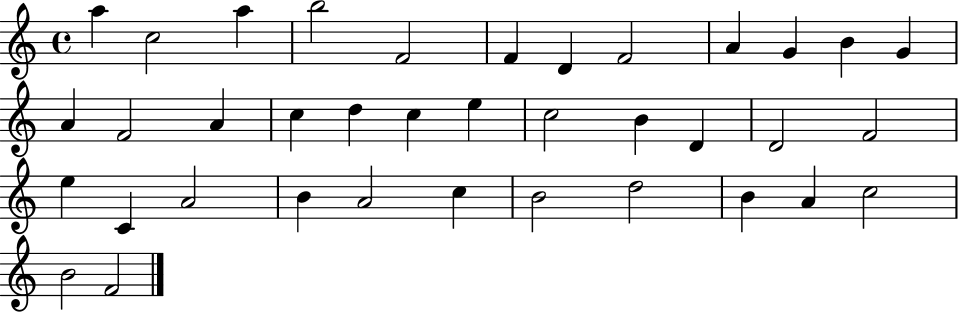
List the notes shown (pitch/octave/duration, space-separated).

A5/q C5/h A5/q B5/h F4/h F4/q D4/q F4/h A4/q G4/q B4/q G4/q A4/q F4/h A4/q C5/q D5/q C5/q E5/q C5/h B4/q D4/q D4/h F4/h E5/q C4/q A4/h B4/q A4/h C5/q B4/h D5/h B4/q A4/q C5/h B4/h F4/h